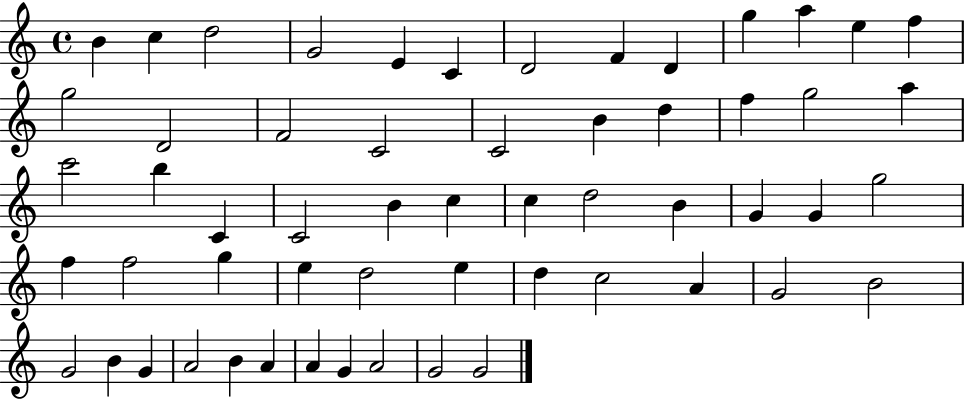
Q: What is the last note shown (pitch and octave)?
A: G4